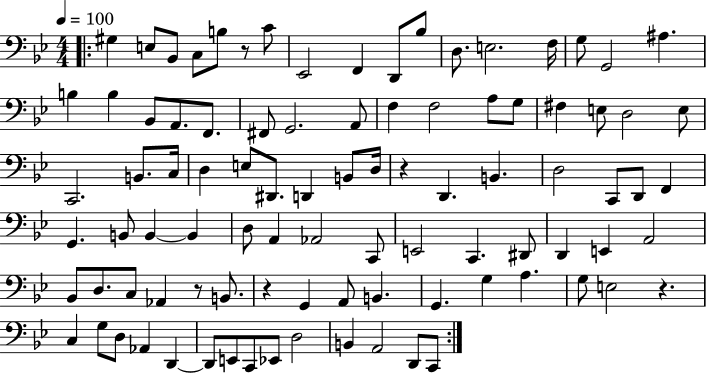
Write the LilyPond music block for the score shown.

{
  \clef bass
  \numericTimeSignature
  \time 4/4
  \key bes \major
  \tempo 4 = 100
  \repeat volta 2 { \bar ".|:" gis4 e8 bes,8 c8 b8 r8 c'8 | ees,2 f,4 d,8 bes8 | d8. e2. f16 | g8 g,2 ais4. | \break b4 b4 bes,8 a,8. f,8. | fis,8 g,2. a,8 | f4 f2 a8 g8 | fis4 e8 d2 e8 | \break c,2. b,8. c16 | d4 e8 dis,8. d,4 b,8 d16 | r4 d,4. b,4. | d2 c,8 d,8 f,4 | \break g,4. b,8 b,4~ b,4 | d8 a,4 aes,2 c,8 | e,2 c,4. dis,8 | d,4 e,4 a,2 | \break bes,8 d8. c8 aes,4 r8 b,8. | r4 g,4 a,8 b,4. | g,4. g4 a4. | g8 e2 r4. | \break c4 g8 d8 aes,4 d,4~ | d,8 e,8 c,8 ees,8 d2 | b,4 a,2 d,8 c,8 | }
}